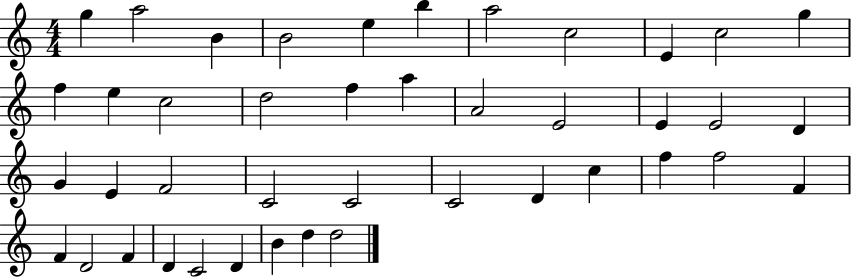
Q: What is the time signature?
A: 4/4